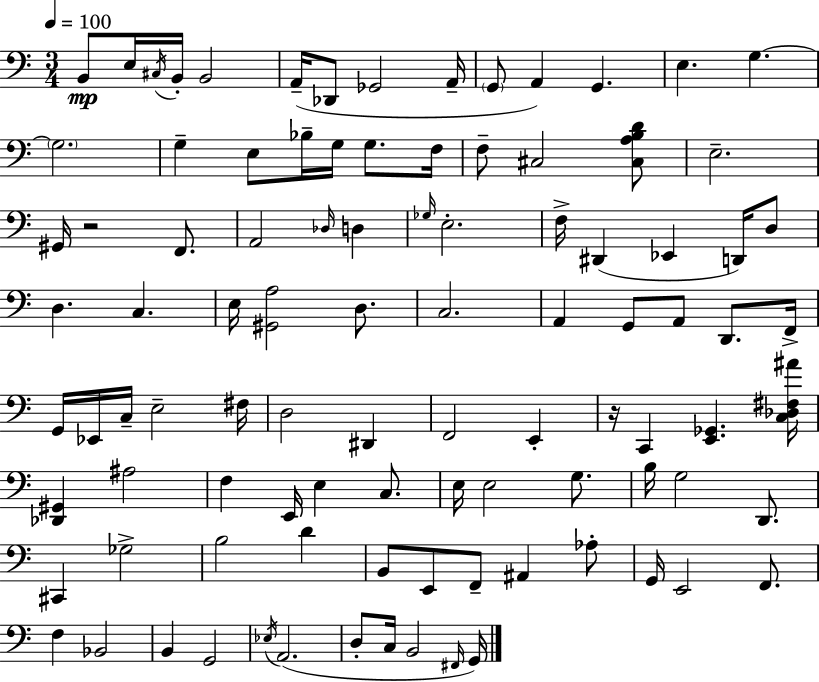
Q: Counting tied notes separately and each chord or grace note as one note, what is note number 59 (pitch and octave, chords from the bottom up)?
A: [E2,Gb2]